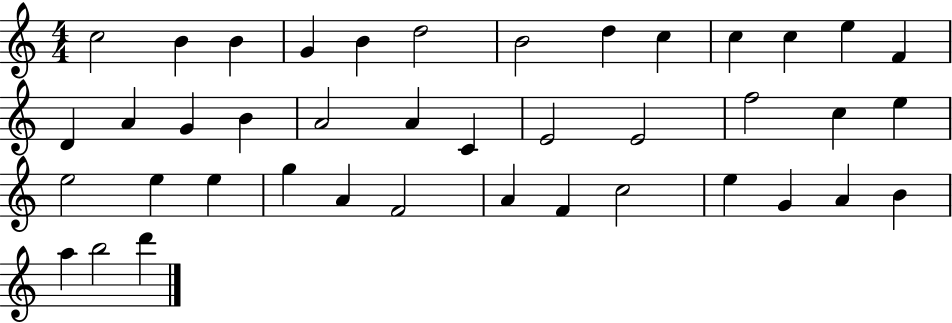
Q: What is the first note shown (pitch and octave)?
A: C5